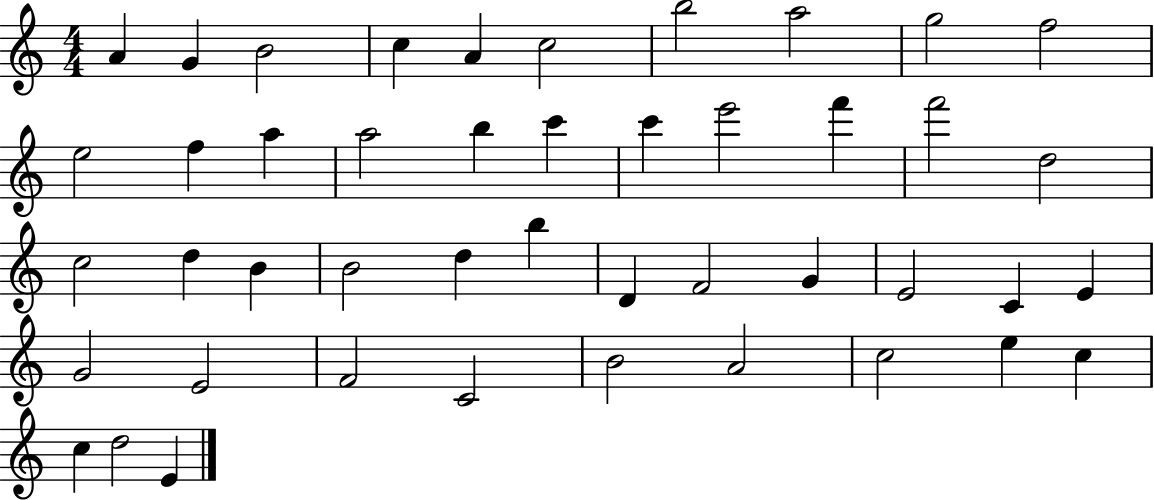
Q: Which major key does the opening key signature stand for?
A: C major